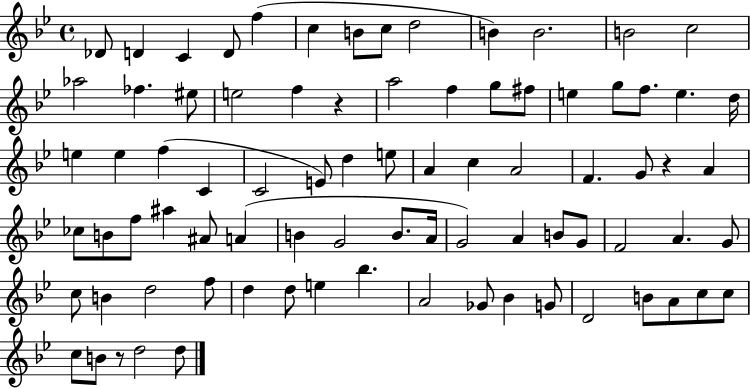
X:1
T:
M:C
L:1/8
K:Bb
_D =D2 C2 =D (f2 | c2 =B c d4 | =B2) =B6 | =B4 c4 |
_a4 _f3 ^e | =e4 f2 z2 | a4 f2 g ^f | =e2 g f3/2 =e3 d/2 |
=e2 =e2 (f2 C2 | C4 =E) d2 =e | A2 c2 A4 | F3 G z2 A2 |
_c =B f ^a2 ^A (=A2 | =B2 G4 =B3/2 A/2 | G4) A2 =B G | F4 A3 G |
c =B2 d4 f | d2 d =e2 b3 | A4 _G B2 =G | D4 =B A c c |
c =B z d4 d |]